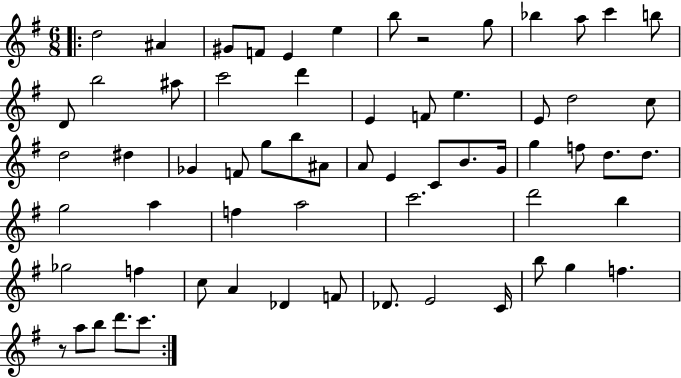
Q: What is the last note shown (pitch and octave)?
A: C6